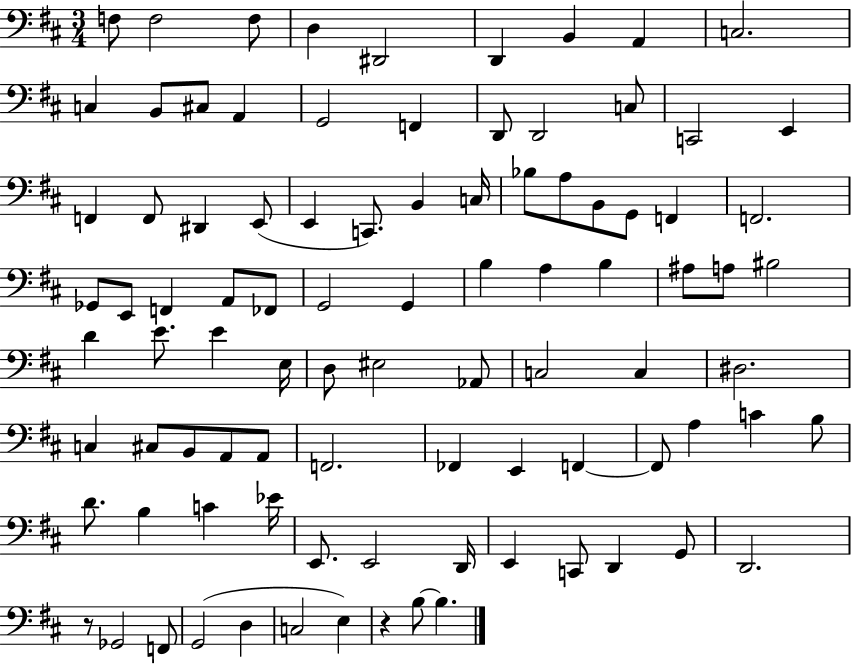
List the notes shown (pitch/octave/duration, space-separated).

F3/e F3/h F3/e D3/q D#2/h D2/q B2/q A2/q C3/h. C3/q B2/e C#3/e A2/q G2/h F2/q D2/e D2/h C3/e C2/h E2/q F2/q F2/e D#2/q E2/e E2/q C2/e. B2/q C3/s Bb3/e A3/e B2/e G2/e F2/q F2/h. Gb2/e E2/e F2/q A2/e Fb2/e G2/h G2/q B3/q A3/q B3/q A#3/e A3/e B#3/h D4/q E4/e. E4/q E3/s D3/e E#3/h Ab2/e C3/h C3/q D#3/h. C3/q C#3/e B2/e A2/e A2/e F2/h. Fb2/q E2/q F2/q F2/e A3/q C4/q B3/e D4/e. B3/q C4/q Eb4/s E2/e. E2/h D2/s E2/q C2/e D2/q G2/e D2/h. R/e Gb2/h F2/e G2/h D3/q C3/h E3/q R/q B3/e B3/q.